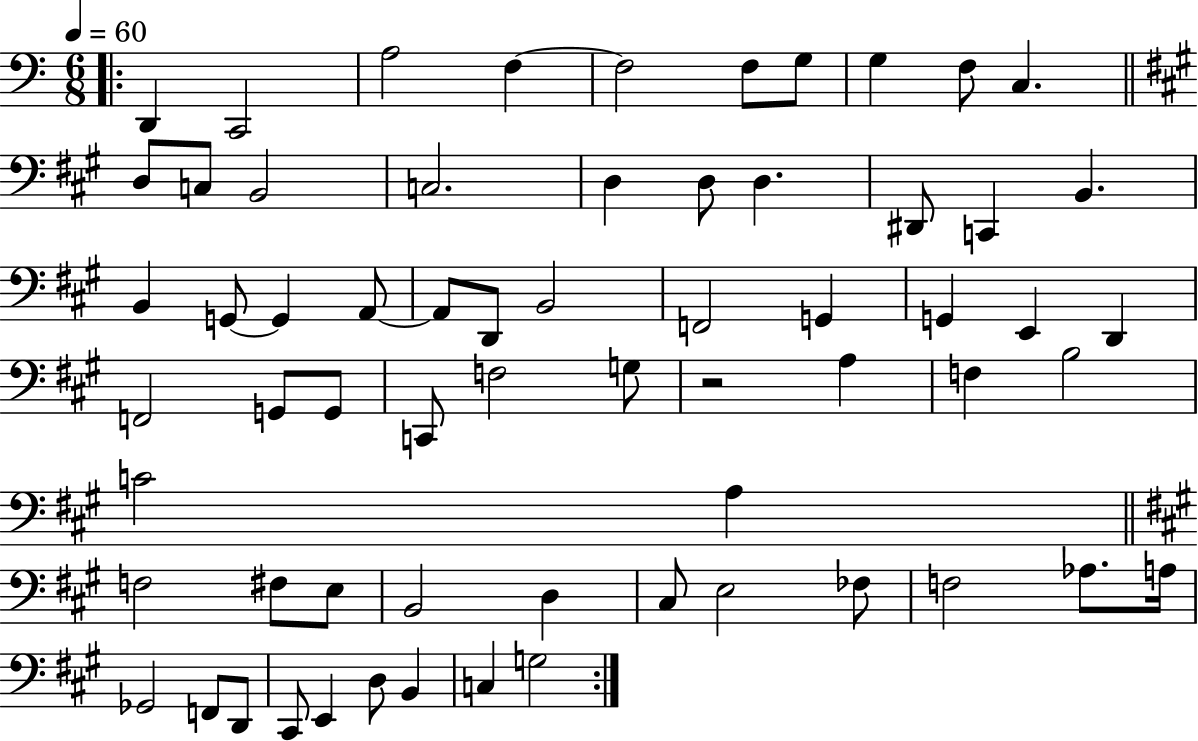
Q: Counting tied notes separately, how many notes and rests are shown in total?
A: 64